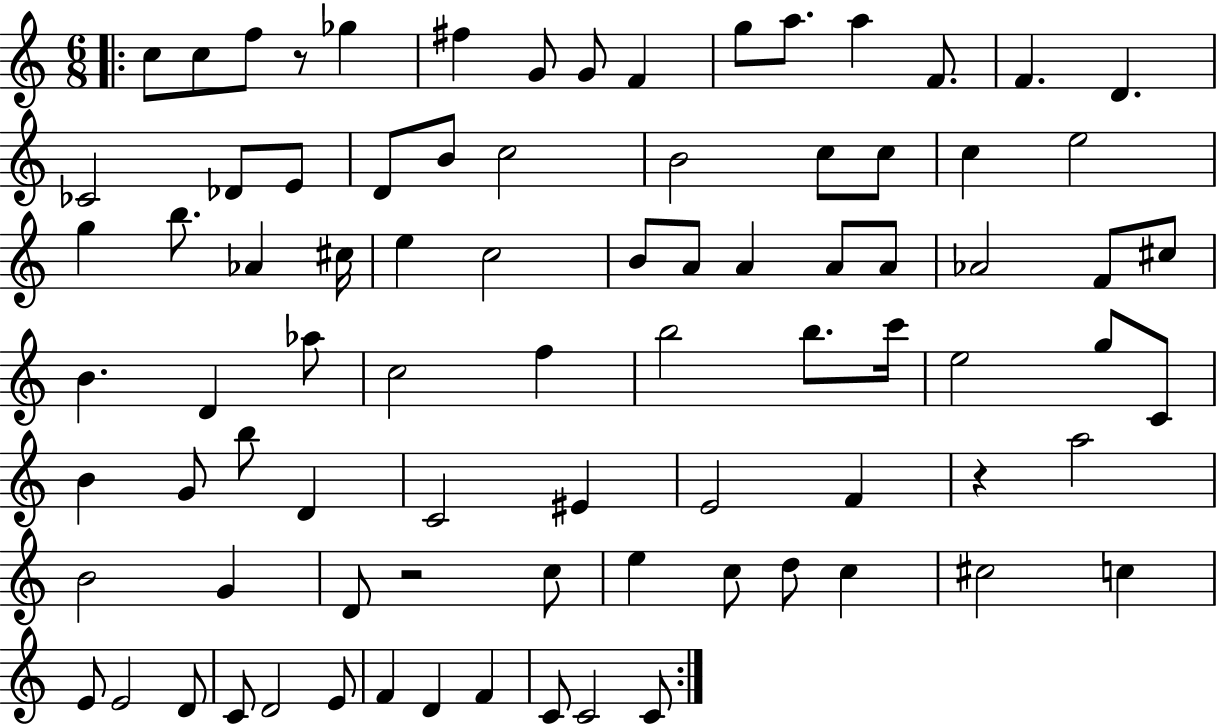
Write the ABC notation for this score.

X:1
T:
M:6/8
L:1/8
K:C
|: c c f z _g2 | ^f2 G G =F2 | g a3/2 a2 F3/2 | F3 D3 |
_C4 _D E | D B c4 | B4 c c | c2 e4 |
g2 b3/2 _A2 ^c/2 | e2 c4 | B A A2 A A | _A4 F ^c |
B3 D2 _a | c4 f2 | b4 b3/2 c'/2 | e4 g C |
B2 G b D2 | C4 ^E2 | E4 F2 | z2 a4 |
B4 G2 | D z4 c | e2 c d c2 | ^c4 =c2 |
E E4 D | C D4 E | F2 D2 F2 | C C4 C :|